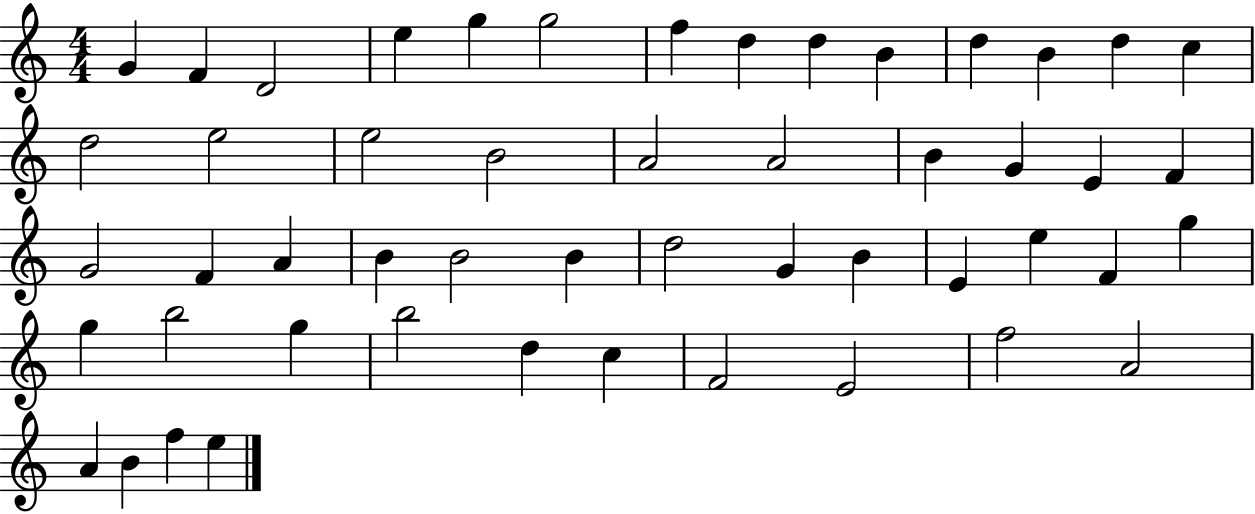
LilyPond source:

{
  \clef treble
  \numericTimeSignature
  \time 4/4
  \key c \major
  g'4 f'4 d'2 | e''4 g''4 g''2 | f''4 d''4 d''4 b'4 | d''4 b'4 d''4 c''4 | \break d''2 e''2 | e''2 b'2 | a'2 a'2 | b'4 g'4 e'4 f'4 | \break g'2 f'4 a'4 | b'4 b'2 b'4 | d''2 g'4 b'4 | e'4 e''4 f'4 g''4 | \break g''4 b''2 g''4 | b''2 d''4 c''4 | f'2 e'2 | f''2 a'2 | \break a'4 b'4 f''4 e''4 | \bar "|."
}